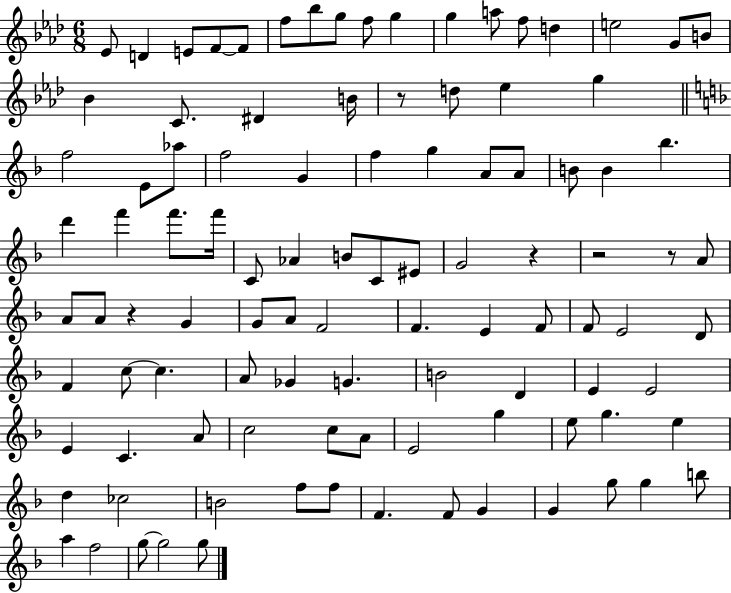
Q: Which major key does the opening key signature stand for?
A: Ab major